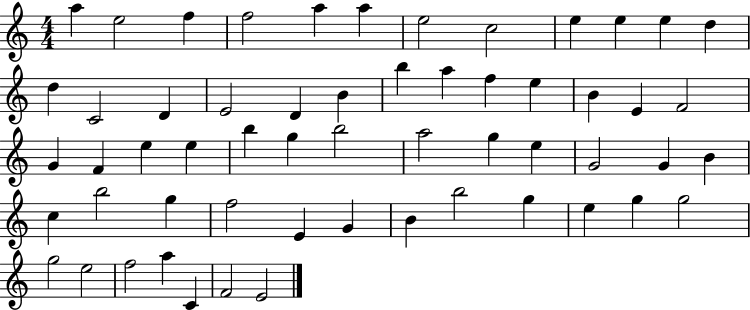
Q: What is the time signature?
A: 4/4